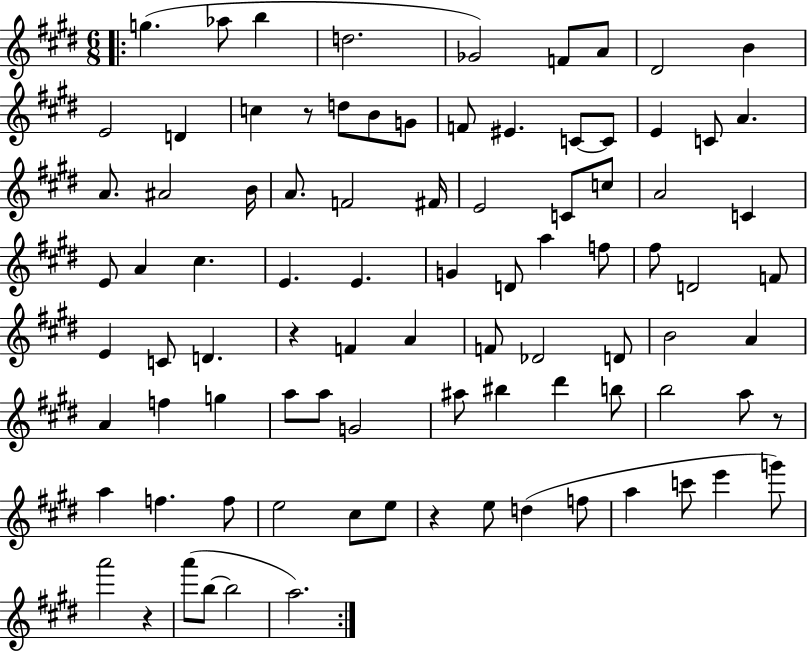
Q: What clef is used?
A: treble